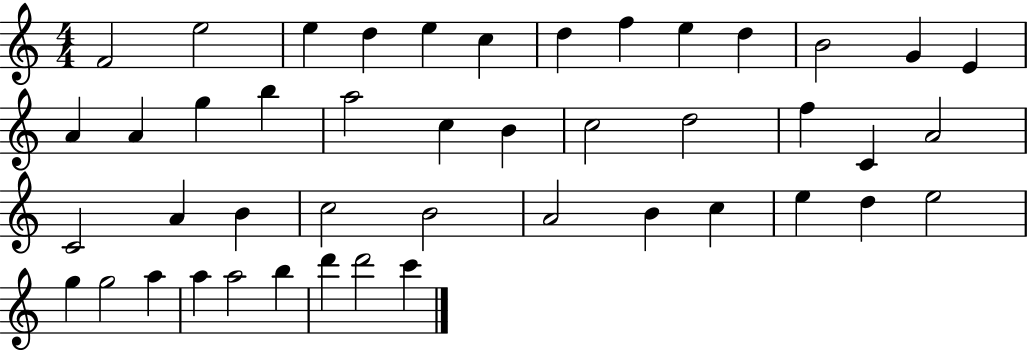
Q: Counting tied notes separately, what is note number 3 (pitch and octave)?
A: E5